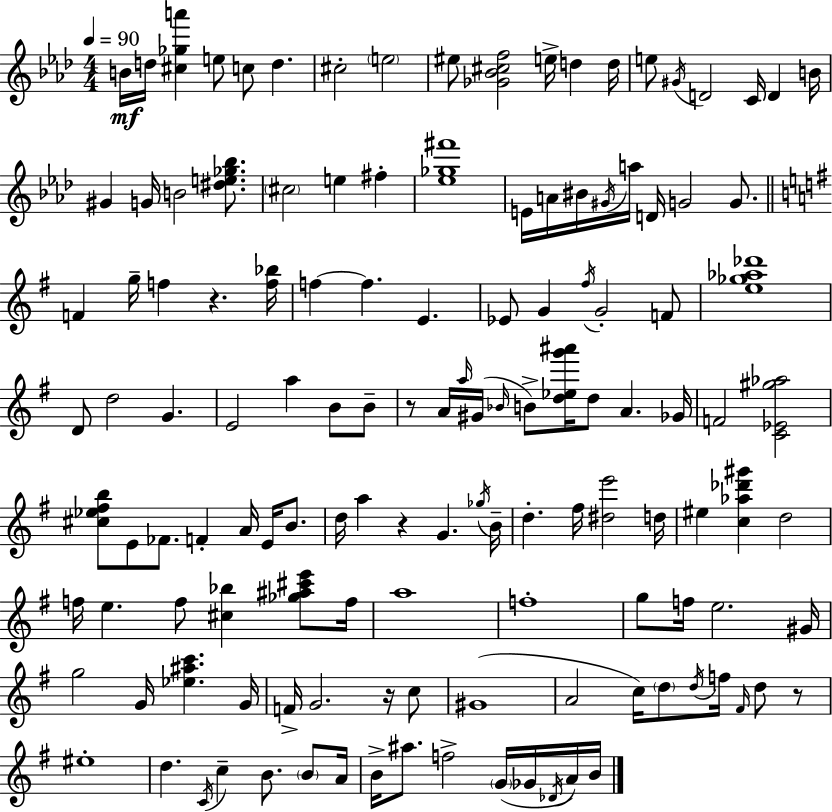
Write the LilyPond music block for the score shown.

{
  \clef treble
  \numericTimeSignature
  \time 4/4
  \key aes \major
  \tempo 4 = 90
  b'16\mf d''16 <cis'' ges'' a'''>4 e''8 c''8 d''4. | cis''2-. \parenthesize e''2 | eis''8 <ges' bes' cis'' f''>2 e''16-> d''4 d''16 | e''8 \acciaccatura { gis'16 } d'2 c'16 d'4 b'16 | \break gis'4 g'16 b'2 <dis'' e'' ges'' bes''>8. | \parenthesize cis''2 e''4 fis''4-. | <ees'' ges'' fis'''>1 | e'16 a'16 bis'16 \acciaccatura { gis'16 } a''16 d'16 g'2 g'8. | \break \bar "||" \break \key g \major f'4 g''16-- f''4 r4. <f'' bes''>16 | f''4~ f''4. e'4. | ees'8 g'4 \acciaccatura { fis''16 } g'2-. f'8 | <e'' ges'' aes'' des'''>1 | \break d'8 d''2 g'4. | e'2 a''4 b'8 b'8-- | r8 a'16 \grace { a''16 }( gis'16 \grace { bes'16 } b'8->) <d'' ees'' g''' ais'''>16 d''8 a'4. ges'16 | f'2 <c' ees' gis'' aes''>2 | \break <cis'' ees'' fis'' b''>8 e'8 fes'8. f'4-. a'16 e'16 b'8. | d''16 a''4 r4 g'4. \acciaccatura { ges''16 } b'16-- | d''4.-. fis''16 <dis'' e'''>2 d''16 | eis''4 <c'' aes'' des''' gis'''>4 d''2 | \break f''16 e''4. f''8 <cis'' bes''>4 <ges'' ais'' cis''' e'''>8 f''16 | a''1 | f''1-. | g''8 f''16 e''2. gis'16 | \break g''2 g'16 <ees'' ais'' c'''>4. g'16 | f'16-> g'2. r16 c''8 | gis'1( | a'2 c''16) \parenthesize d''8 \acciaccatura { d''16 } f''16 \grace { fis'16 } d''8 r8 | \break eis''1-. | d''4. \acciaccatura { c'16 } c''4-- b'8. \parenthesize b'8 a'16 | b'16-> ais''8. f''2-> \parenthesize g'16( ges'16 \acciaccatura { des'16 }) a'16 b'16 | \bar "|."
}